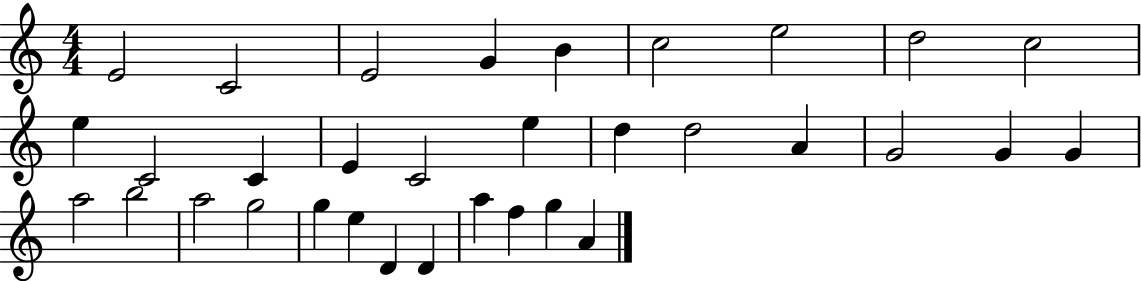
{
  \clef treble
  \numericTimeSignature
  \time 4/4
  \key c \major
  e'2 c'2 | e'2 g'4 b'4 | c''2 e''2 | d''2 c''2 | \break e''4 c'2 c'4 | e'4 c'2 e''4 | d''4 d''2 a'4 | g'2 g'4 g'4 | \break a''2 b''2 | a''2 g''2 | g''4 e''4 d'4 d'4 | a''4 f''4 g''4 a'4 | \break \bar "|."
}